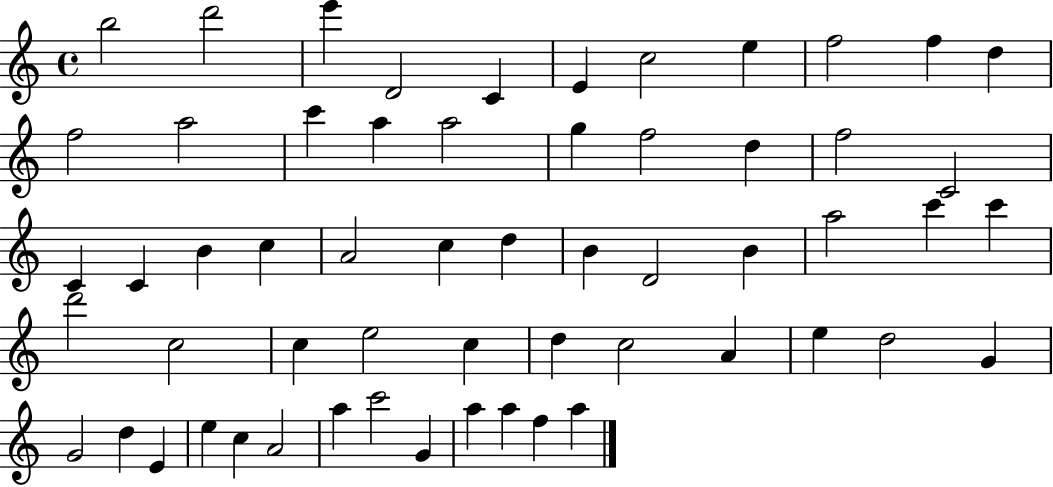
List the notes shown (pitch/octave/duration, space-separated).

B5/h D6/h E6/q D4/h C4/q E4/q C5/h E5/q F5/h F5/q D5/q F5/h A5/h C6/q A5/q A5/h G5/q F5/h D5/q F5/h C4/h C4/q C4/q B4/q C5/q A4/h C5/q D5/q B4/q D4/h B4/q A5/h C6/q C6/q D6/h C5/h C5/q E5/h C5/q D5/q C5/h A4/q E5/q D5/h G4/q G4/h D5/q E4/q E5/q C5/q A4/h A5/q C6/h G4/q A5/q A5/q F5/q A5/q